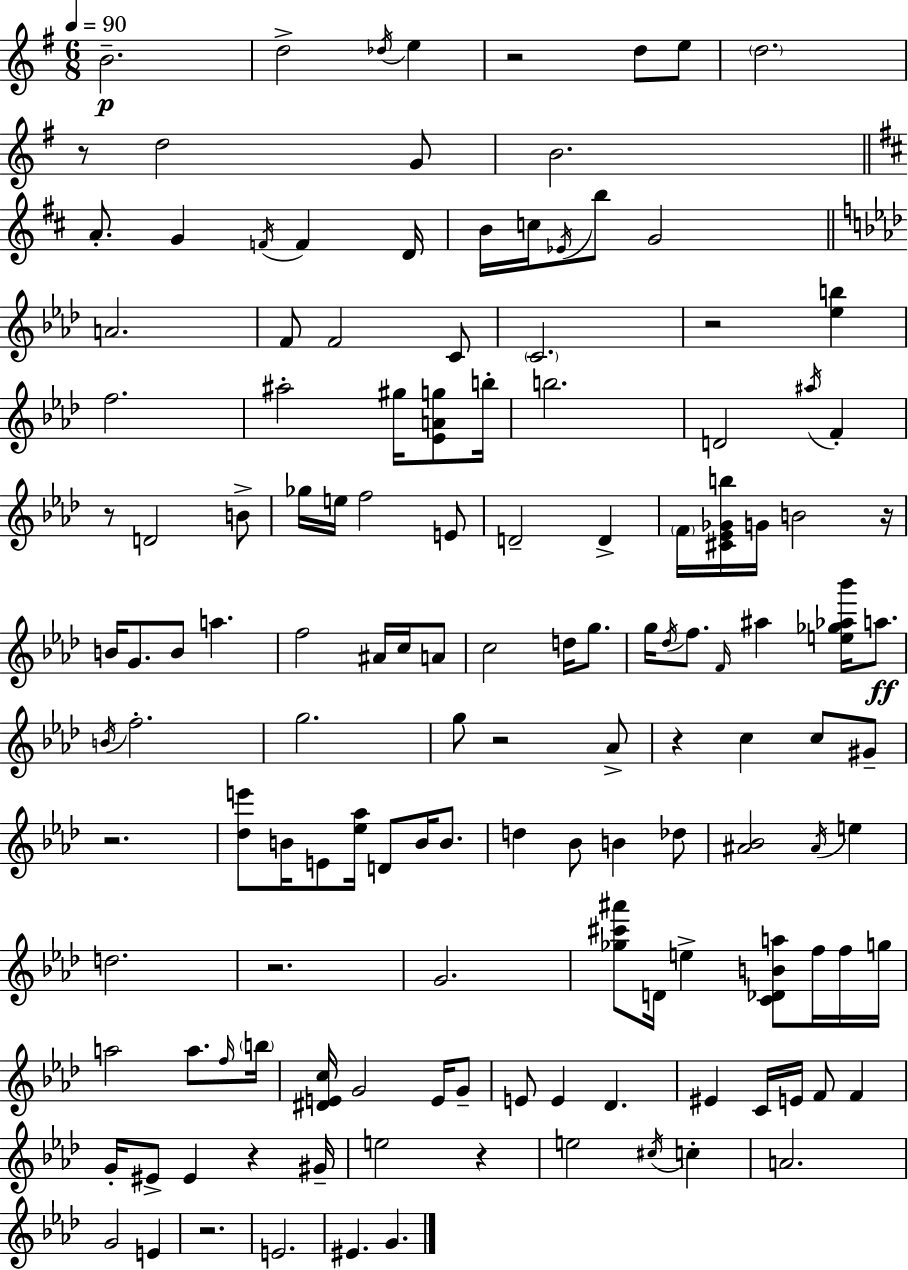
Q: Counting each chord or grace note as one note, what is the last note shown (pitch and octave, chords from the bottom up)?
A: G4